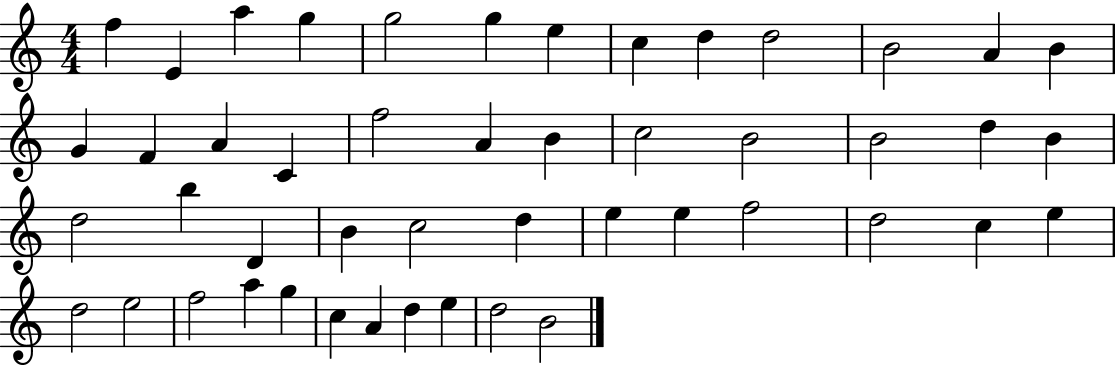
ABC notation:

X:1
T:
M:4/4
L:1/8
K:C
f2 E2 a2 g2 | g4 g2 e2 | c2 d2 d4 | B4 A2 B2 |
G2 F2 A2 C2 | f4 A2 B2 | c4 B4 | B4 d2 B2 |
d4 b2 D2 | B2 c4 d2 | e2 e2 f4 | d4 c2 e2 |
d4 e4 | f4 a2 g2 | c2 A2 d2 e2 | d4 B4 |]